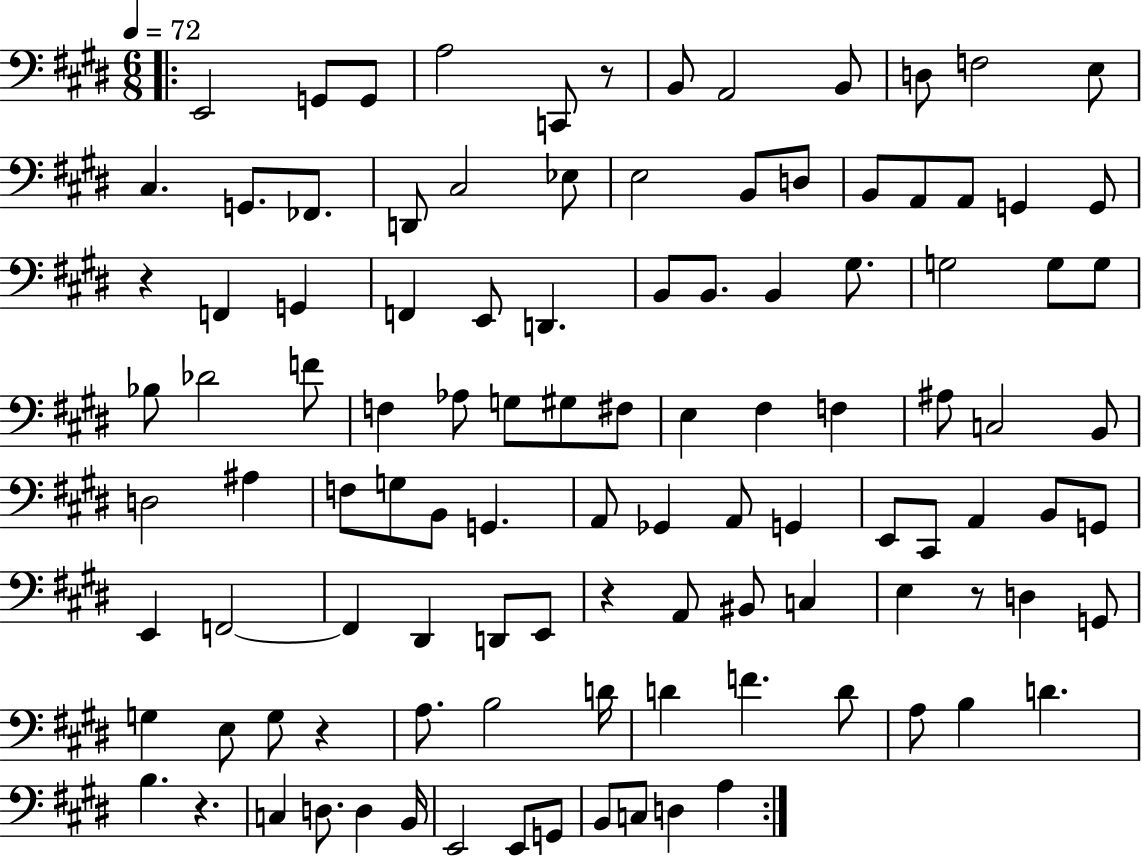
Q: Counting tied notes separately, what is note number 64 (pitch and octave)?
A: A2